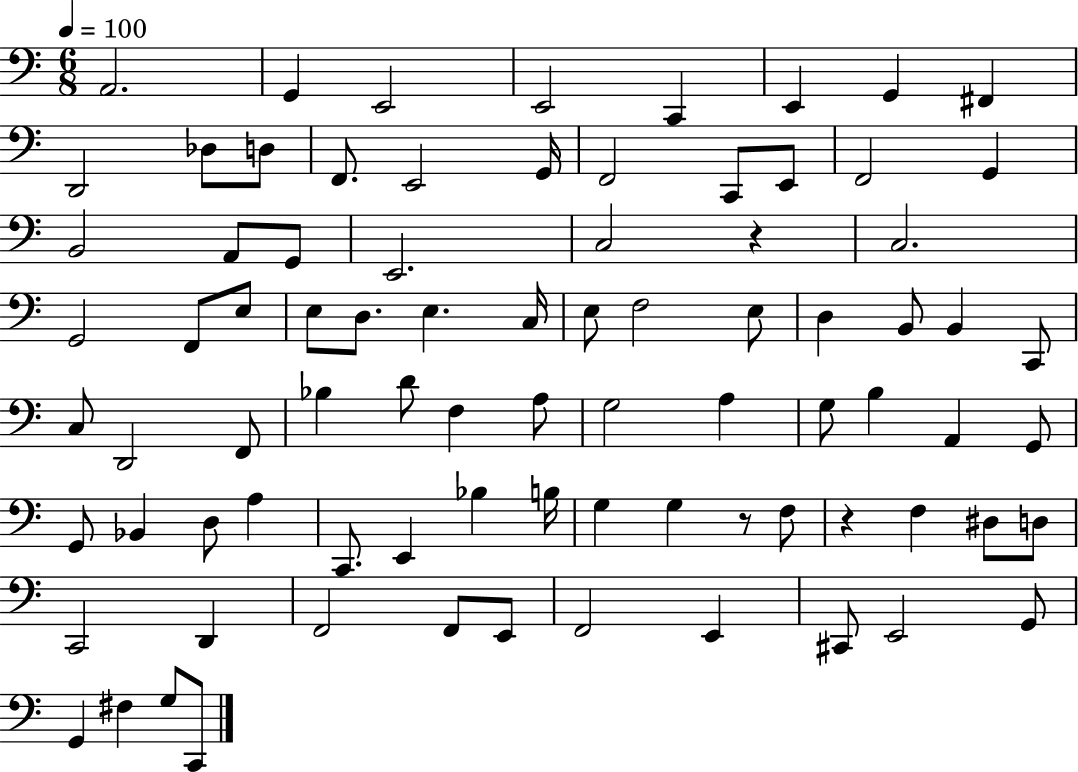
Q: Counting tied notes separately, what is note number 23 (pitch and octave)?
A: E2